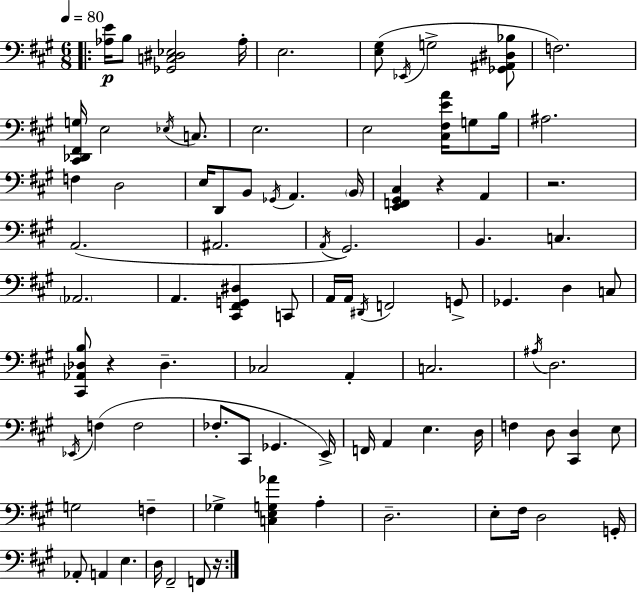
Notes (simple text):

[Ab3,E4]/s B3/e [Gb2,C3,D#3,Eb3]/h Ab3/s E3/h. [E3,G#3]/e {Eb2/s} G3/h [Gb2,A#2,D#3,Bb3]/e F3/h. [C#2,Db2,F#2,G3]/s E3/h {Eb3/s} C3/e. E3/h. E3/h [C#3,F#3,E4,A4]/s G3/e B3/s A#3/h. F3/q D3/h E3/s D2/e B2/e {Gb2/s} A2/q. B2/s [E2,F2,G#2,C#3]/q R/q A2/q R/h. A2/h. A#2/h. {A2/s} G#2/h. B2/q. C3/q. Ab2/h. A2/q. [C#2,F#2,G2,D#3]/q C2/e A2/s A2/s {D#2/s} F2/h G2/e Gb2/q. D3/q C3/e [C#2,Ab2,Db3,B3]/e R/q Db3/q. Cb3/h A2/q C3/h. {A#3/s} D3/h. {Eb2/s} F3/q F3/h Fb3/e. C#2/e Gb2/q. E2/s F2/s A2/q E3/q. D3/s F3/q D3/e [C#2,D3]/q E3/e G3/h F3/q Gb3/q [C3,E3,G3,Ab4]/q A3/q D3/h. E3/e F#3/s D3/h G2/s Ab2/e A2/q E3/q. D3/s F#2/h F2/e R/s